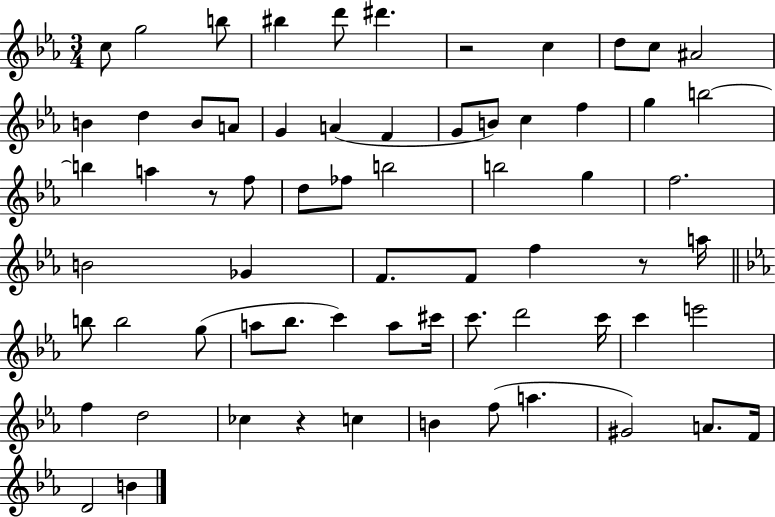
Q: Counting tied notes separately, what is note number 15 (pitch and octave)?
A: G4